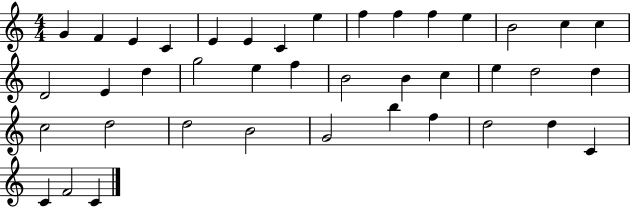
{
  \clef treble
  \numericTimeSignature
  \time 4/4
  \key c \major
  g'4 f'4 e'4 c'4 | e'4 e'4 c'4 e''4 | f''4 f''4 f''4 e''4 | b'2 c''4 c''4 | \break d'2 e'4 d''4 | g''2 e''4 f''4 | b'2 b'4 c''4 | e''4 d''2 d''4 | \break c''2 d''2 | d''2 b'2 | g'2 b''4 f''4 | d''2 d''4 c'4 | \break c'4 f'2 c'4 | \bar "|."
}